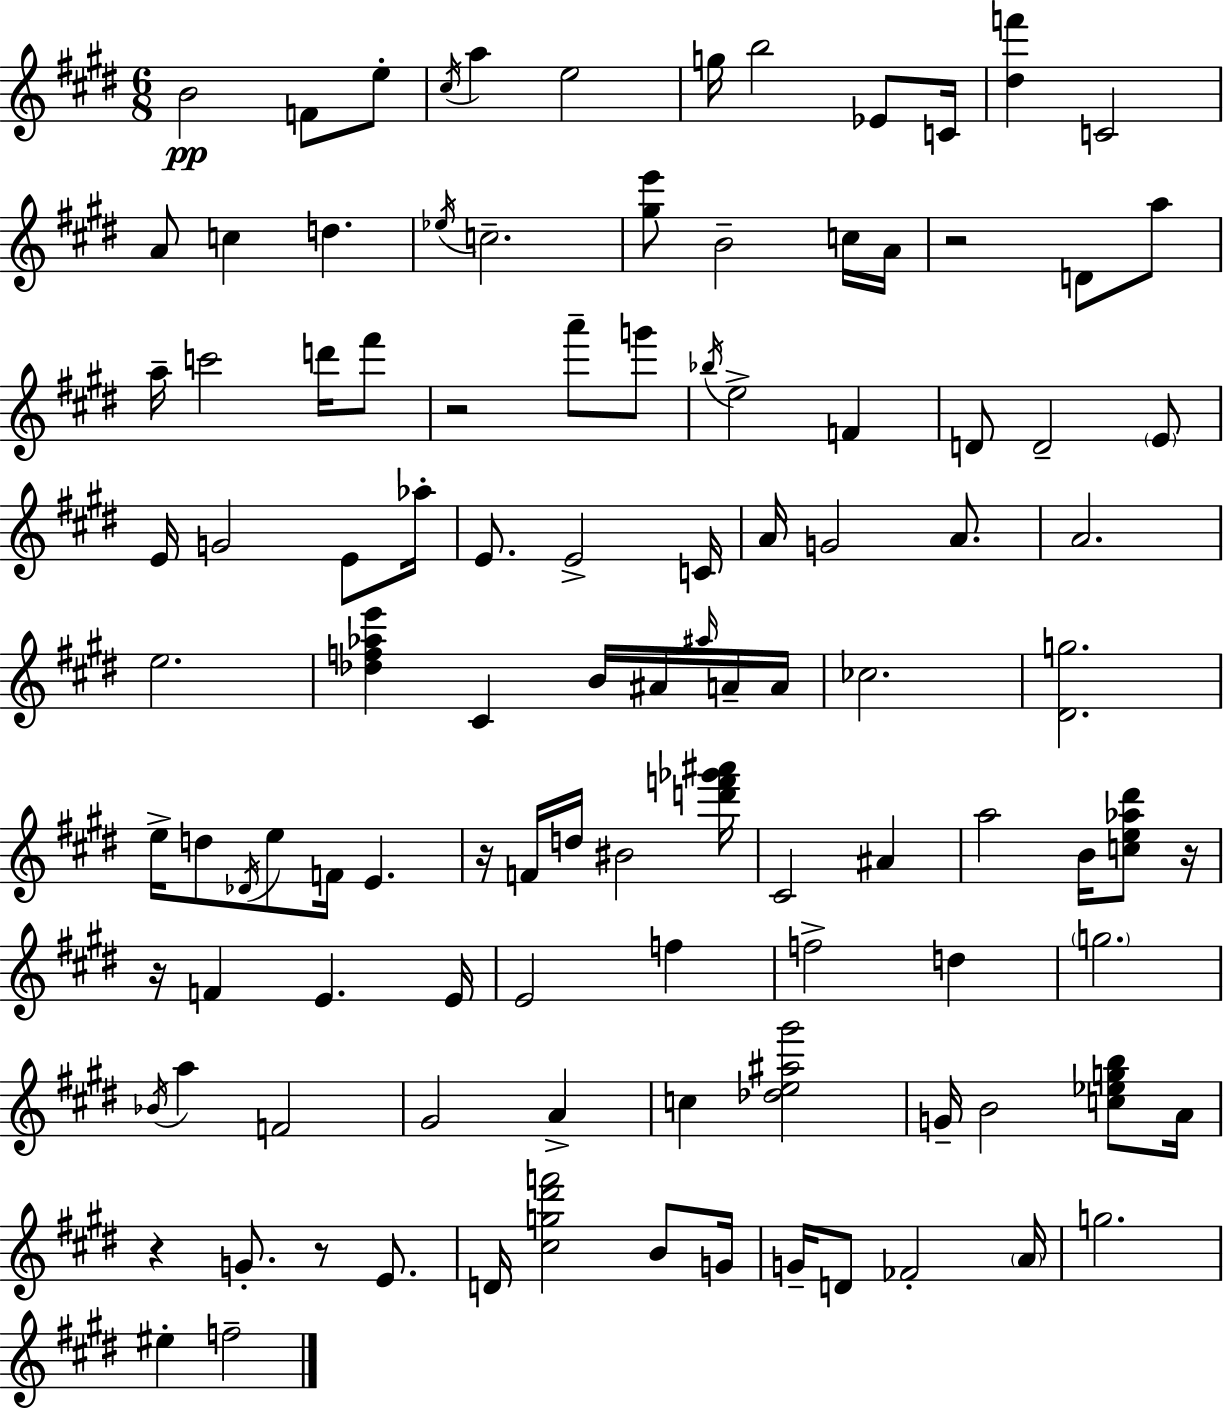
{
  \clef treble
  \numericTimeSignature
  \time 6/8
  \key e \major
  b'2\pp f'8 e''8-. | \acciaccatura { cis''16 } a''4 e''2 | g''16 b''2 ees'8 c'16 | <dis'' f'''>4 c'2 | \break a'8 c''4 d''4. | \acciaccatura { ees''16 } c''2.-- | <gis'' e'''>8 b'2-- c''16 a'16 | r2 d'8 a''8 | \break a''16-- c'''2 d'''16 fis'''8 | r2 a'''8-- g'''8 | \acciaccatura { bes''16 } e''2-> f'4 | d'8 d'2-- \parenthesize e'8 | \break e'16 g'2 e'8 aes''16-. | e'8. e'2-> c'16 | a'16 g'2 a'8. | a'2. | \break e''2. | <des'' f'' aes'' e'''>4 cis'4 b'16 ais'16 \grace { ais''16 } a'16-- a'16 | ces''2. | <dis' g''>2. | \break e''16-> d''8 \acciaccatura { des'16 } e''8 f'16 e'4. | r16 f'16 d''16 bis'2 <d''' f''' ges''' ais'''>16 | cis'2 ais'4 | a''2 b'16 <c'' e'' aes'' dis'''>8 r16 | \break r16 f'4 e'4. e'16 | e'2 f''4 | f''2-> d''4 | \parenthesize g''2. | \break \acciaccatura { bes'16 } a''4 f'2 | gis'2 a'4-> | c''4 <des'' e'' ais'' gis'''>2 | g'16-- b'2 <c'' ees'' g'' b''>8 a'16 | \break r4 g'8.-. r8 e'8. | d'16 <cis'' g'' dis''' f'''>2 b'8 g'16 | g'16-- d'8 fes'2-. \parenthesize a'16 | g''2. | \break eis''4-. f''2-- | \bar "|."
}